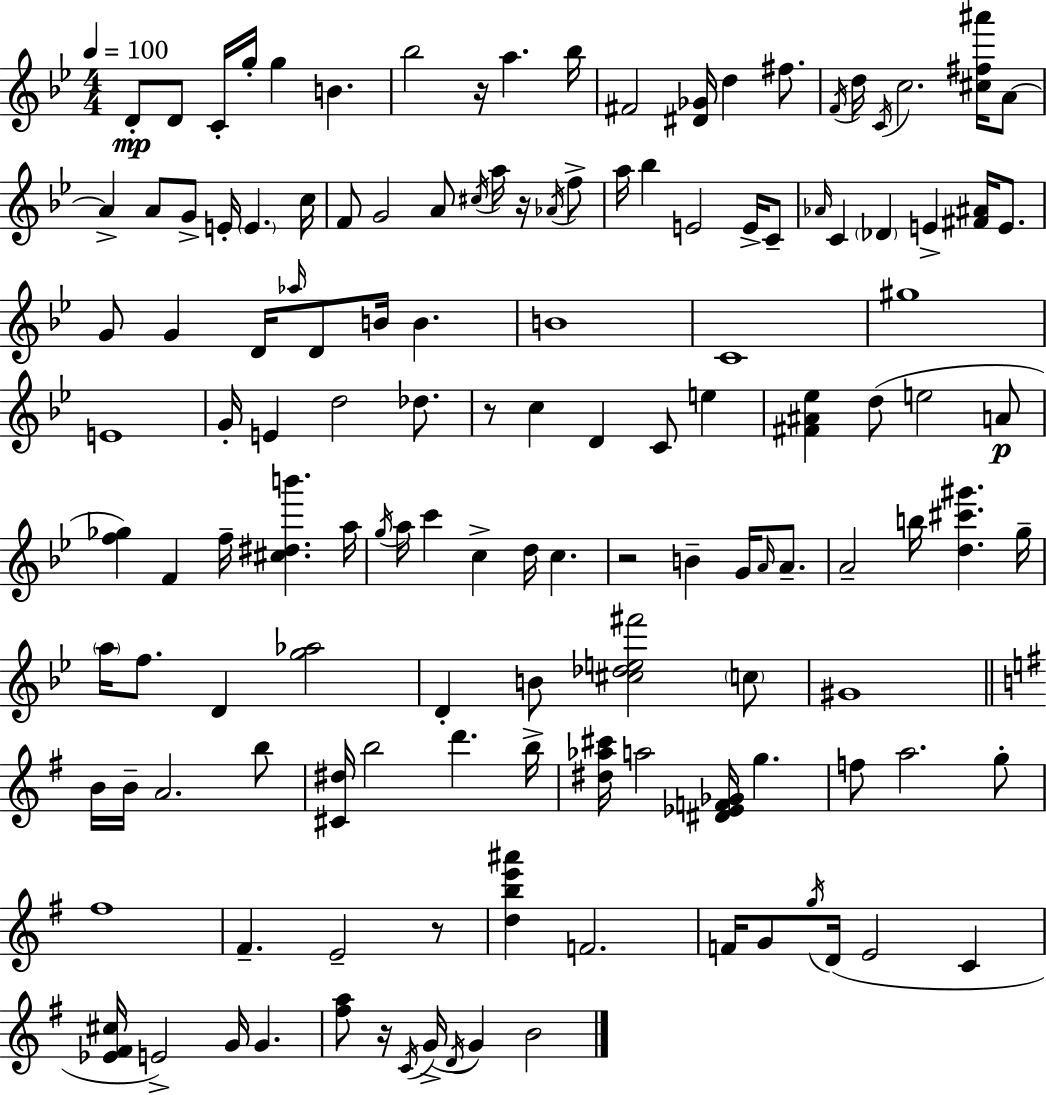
X:1
T:
M:4/4
L:1/8
Q:1/4=100
K:Bb
!mp!.D D .C/2 .g/2 g2 =B3 | b4 z/2 a3 b/2 | ^F4 [^D_G]/2 =d2 ^f3/2 | {/F/2} d/2 {/C/2} c6 [^c^f^a']/2 =A- |
!accent!A2 A !accent!G .=E/2 =E3 c/2 | F G4 A {/^c/2} a/2 z/2 {/_A/2} !accent!f | a/2 b2 =E4 !accent!=E/2 !tenuto!C | {_A/2} C2 _D2 !accent!=E2 [^F^A]/2 =E3/2 |
G G2 D/2 {_a/2} D =B/2 =B3 | =B8 | C8 | ^g8 |
=E8 | .G/2 =E2 d4 _d3/2 | z c2 D2 C =e2 | [^F^Ae]2 (d =e4 !p!=A |
[f_g]2) F2 !tenuto!f/2 [^c^d=b']3 a/2 | {/g/2} a/2 c'2 !accent!c2 d/2 c3 | z4 !tenuto!=B2 G/2 {A/2} !tenuto!A3/2 | !tenuto!A4 =b/2 [d^c'^g']3 !tenuto!=g/2 |
a/2 f3/2 D2 [g_a]4 | .D2 =B [^c_d=e^f']4 =c | ^G8 ||
K:Em
B/2 !tenuto!B/2 A6 b | [^C^d]/2 b4 =d'3 !accent!b/2 | [^d_a^c']/2 =a4 [^D_E=F_G]/2 =g3 | =f a6 .g |
f8 | !tenuto!F3 !tenuto!E4 z | [dbe'^a']2 =F6 | =F/2 G {/g/2} (D/2 E4 C2 |
[_EF^c]/2 !accent!=E4) G/2 G3 | [fa] z/2 {/C/2} (!accent!G/2 {/D/2} G2) B4 |]